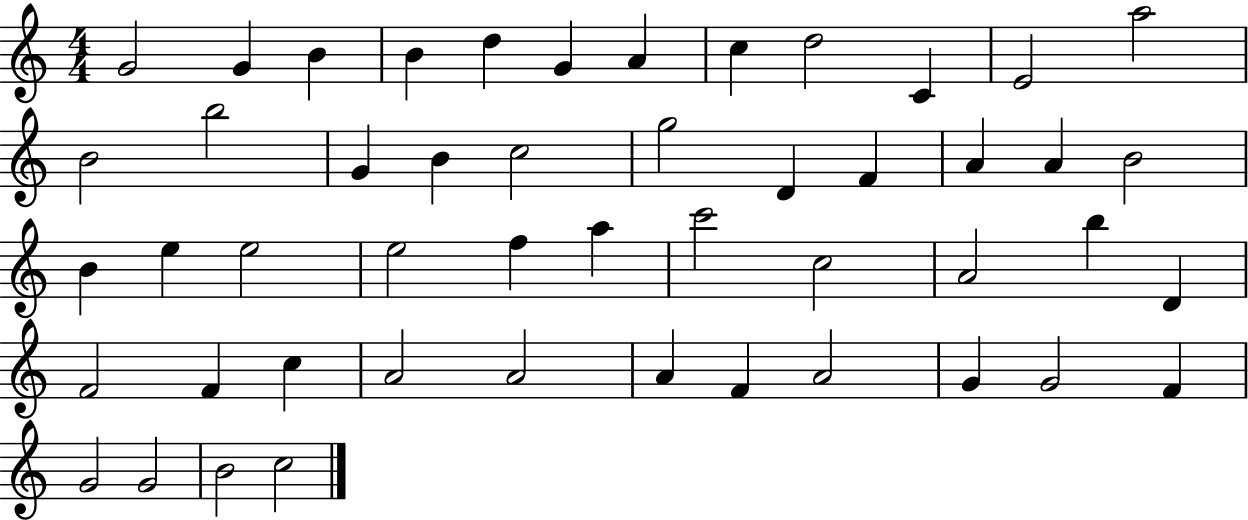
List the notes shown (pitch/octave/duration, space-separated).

G4/h G4/q B4/q B4/q D5/q G4/q A4/q C5/q D5/h C4/q E4/h A5/h B4/h B5/h G4/q B4/q C5/h G5/h D4/q F4/q A4/q A4/q B4/h B4/q E5/q E5/h E5/h F5/q A5/q C6/h C5/h A4/h B5/q D4/q F4/h F4/q C5/q A4/h A4/h A4/q F4/q A4/h G4/q G4/h F4/q G4/h G4/h B4/h C5/h